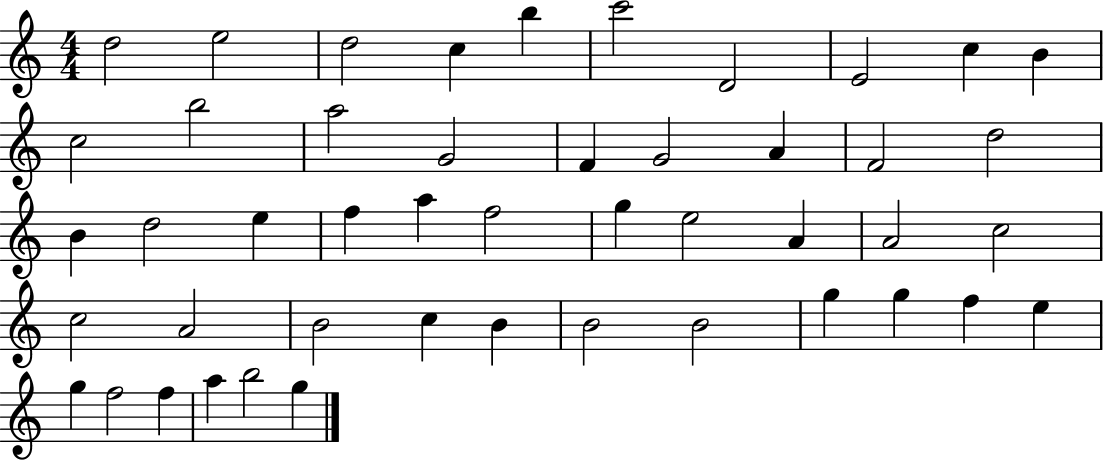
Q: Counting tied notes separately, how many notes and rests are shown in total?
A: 47